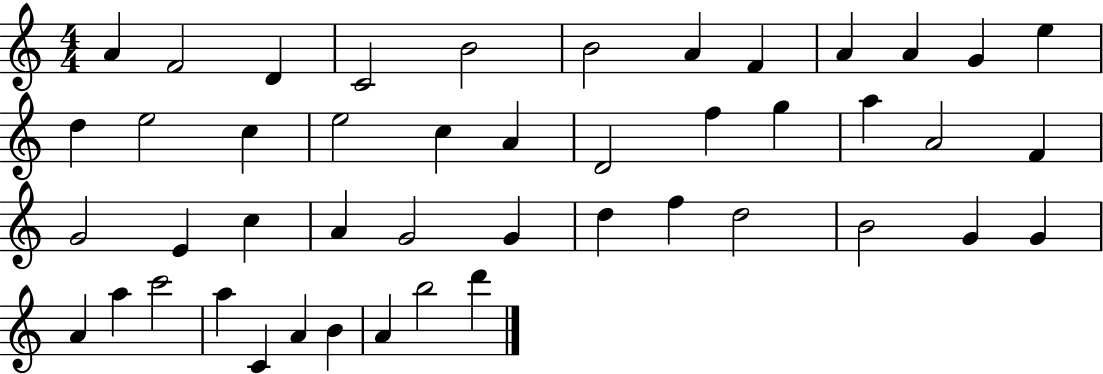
X:1
T:
M:4/4
L:1/8
K:C
A2 F4 D2 | C4 B4 | B4 A2 F2 | A2 A2 G2 e2 |
d2 e4 c2 | e4 c2 A2 | D4 f2 g2 | a2 A4 F2 |
G4 E2 c2 | A2 G4 G2 | d2 f2 d4 | B4 G2 G2 |
A2 a2 c'4 | a2 C2 A2 B2 | A2 b4 d'2 |]